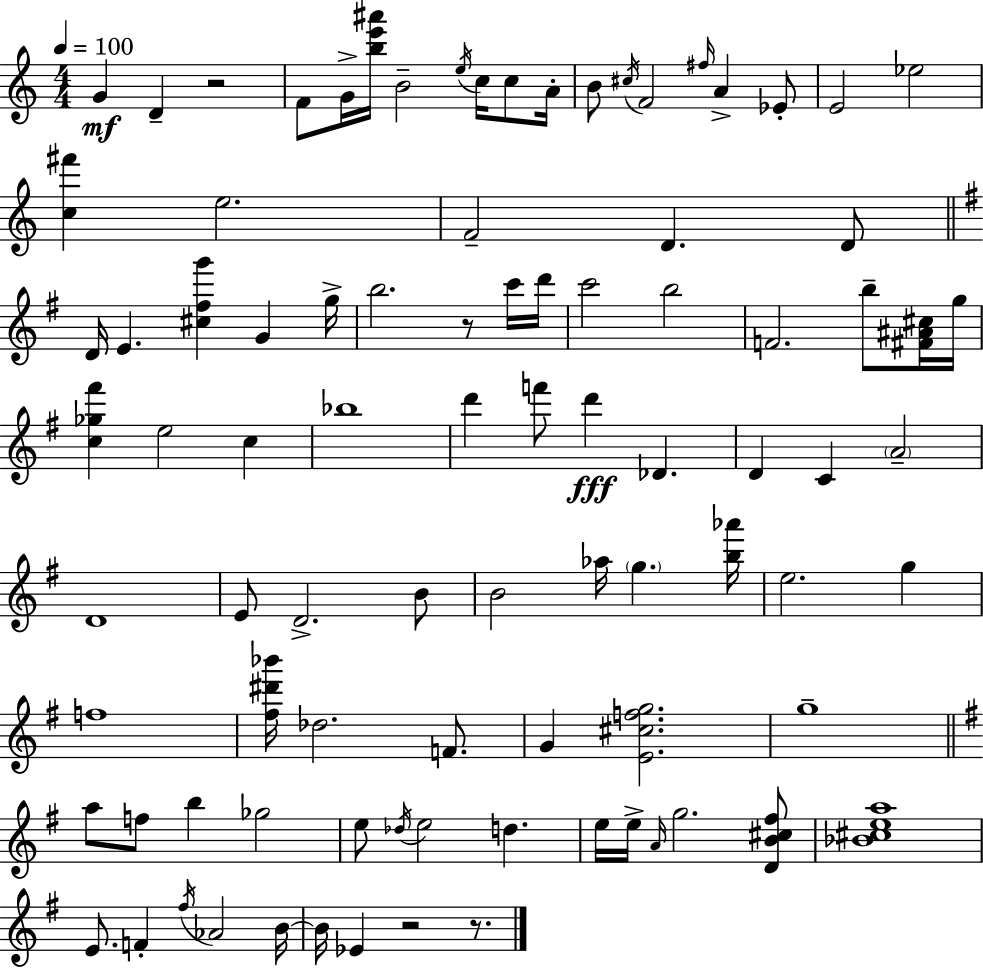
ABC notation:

X:1
T:
M:4/4
L:1/8
Q:1/4=100
K:C
!mf!G2 !tenuto!D2 z4 | F !accent!G/2 [be'^a']/2 !tenuto!B4 {/e/2} c/2 c .=A/2 | B {/^c/2} F4 {^f/2} !accent!A2 ._E | E4 _e4 |
[c^f']2 e6 | !tenuto!F4 D3 D ||
K:G
D/2 E3 [^cfg']2 G2 !accent!g/2 | b6 z c'/2 d'/2 | c'4 b4 | =F6 !tenuto!b [^F^A^c]/2 g/2 |
[c_gf']2 e4 c2 | _b8 | d'2 =f' !fff!d'2 _D3 | D2 C2 !tenuto!A4 |
D8 | E !accent!D6 B | B4 _a/2 g3 [b_a']/2 | e6 g2 |
=f8 | [f^d'_b']/2 _d6 =F3/2 | G2 [E^c=fg]6 | !tenuto!g8 ||
K:G
a =f b2 _g4 | e {/_d/2} e4 =d3 | e/2 !accent!e/2 {A/2} g6 [DB^cf] | [_B^cea]8 |
E3/2 .=F2 {/^f/2} _A4 B/2- | B/2 _E2 z4 z3/2 |]